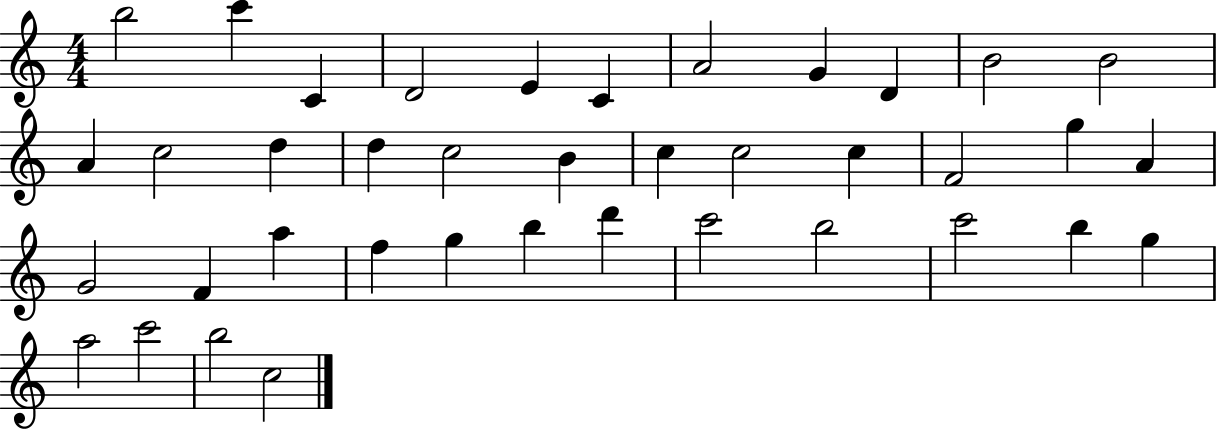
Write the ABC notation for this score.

X:1
T:
M:4/4
L:1/8
K:C
b4 c'2 C2 | D4 E2 C2 | A4 G2 D2 | B4 B4 |
A2 c4 d2 | d2 c4 B2 | c2 c4 c2 | F4 g2 A2 |
G4 F2 a2 | f2 g2 b2 d'2 | c'4 b4 | c'4 b2 g2 |
a4 c'4 | b4 c4 |]